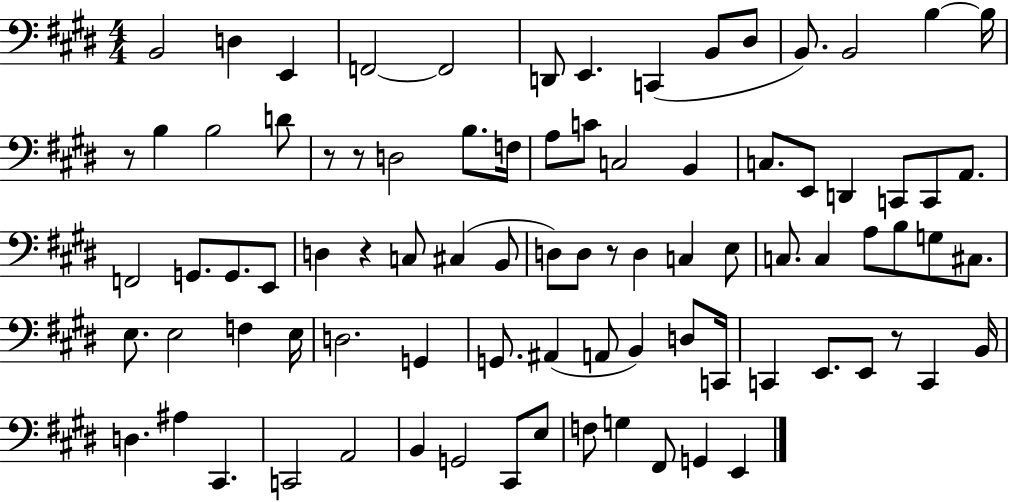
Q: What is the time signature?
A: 4/4